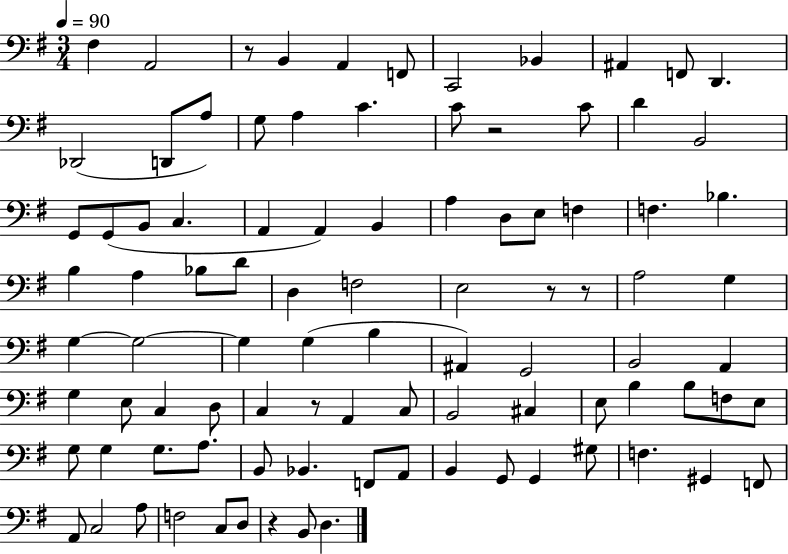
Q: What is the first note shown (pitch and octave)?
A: F#3